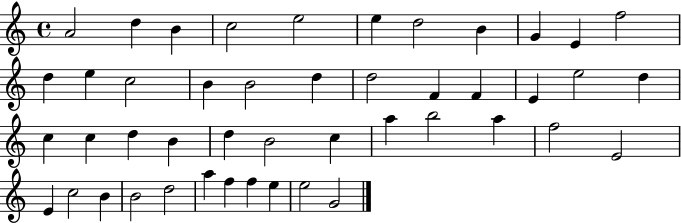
{
  \clef treble
  \time 4/4
  \defaultTimeSignature
  \key c \major
  a'2 d''4 b'4 | c''2 e''2 | e''4 d''2 b'4 | g'4 e'4 f''2 | \break d''4 e''4 c''2 | b'4 b'2 d''4 | d''2 f'4 f'4 | e'4 e''2 d''4 | \break c''4 c''4 d''4 b'4 | d''4 b'2 c''4 | a''4 b''2 a''4 | f''2 e'2 | \break e'4 c''2 b'4 | b'2 d''2 | a''4 f''4 f''4 e''4 | e''2 g'2 | \break \bar "|."
}